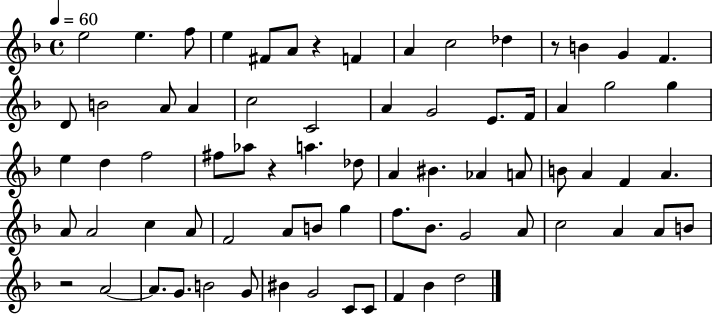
X:1
T:
M:C
L:1/8
Q:1/4=60
K:F
e4 e3 f | e2 ^F A z2 =F2 | A2 c4 _d2 | z =B2 G2 F3 |
D =B4 A A2 | c4 C4 | A2 G4 E3/2 F/2 | A2 g4 g2 |
e2 d2 f4 | ^f _a z2 =a3 _d | A2 ^B3 _A2 =A | =B A2 F2 A3 |
A A4 c2 A | F4 A =B g2 | f3/2 B3/2 G4 A | c4 A2 A =B |
z4 A4- | A3/2 G3/2 =B4 G | ^B2 G4 C C | F2 B2 d4 |]